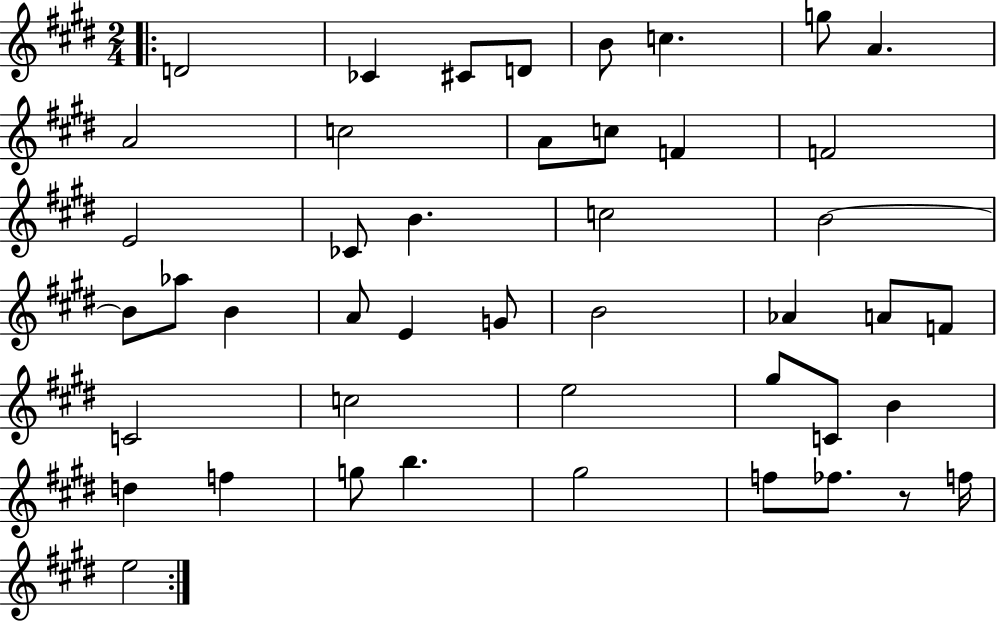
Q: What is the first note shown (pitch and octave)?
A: D4